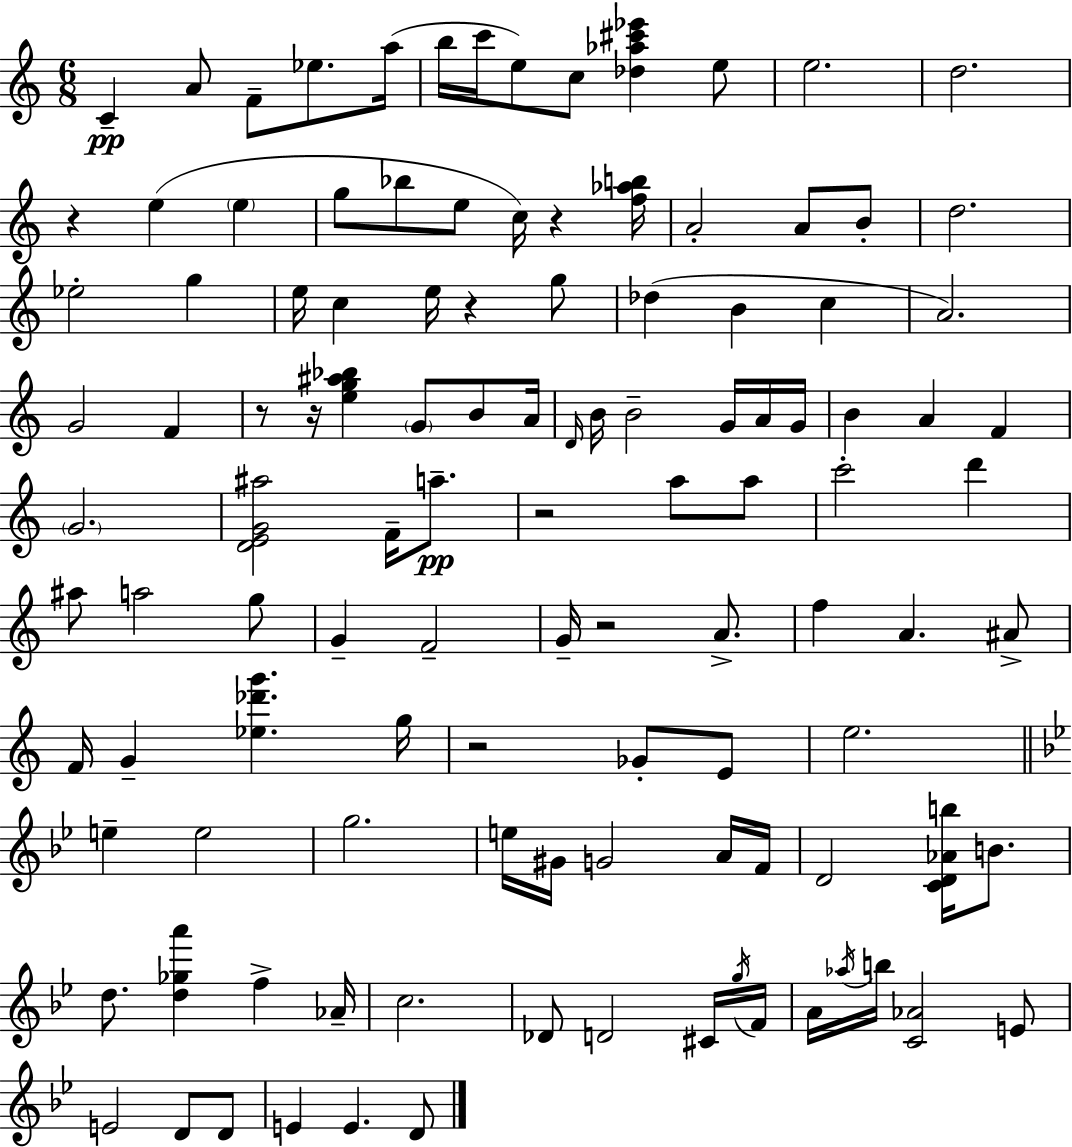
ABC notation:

X:1
T:
M:6/8
L:1/8
K:Am
!pp!!tenuto!C2 A !tenuto!F _e3/2 (a/2 | b/2 c'/2 e) c [_d_a^c'_e']2 =e | e6 | d6 |
z2 (e2 e2 | g _b e c/2) z2 [f_a=b]/2 | .A4 A .B | d6 |
._e4 g2 | e/2 c2 e/2 z2 g | (_d2 B2 c2 | A6) |
G4 F2 | z z/2 [eg^a_b]2 G =B =A/2 | {D/2} B/2 !tenuto!B4 G/2 A/2 G/2 | B2 A2 F2 |
G6 | [DEG^a]4 !tenuto!F/2 !pp!!tenuto!=a3/2 | z4 a a | .c'4 d'2 |
^a =a4 g | !tenuto!G2 !tenuto!F4 | !tenuto!G/2 z4 !accent!A3/2 | f2 A3 !accent!^A |
F/2 !tenuto!G2 [_e_d'g']3 g/2 | z4 ._G E | e6 ||
K:Bb
!tenuto!=e2 =e4 | g6 | =e/2 ^G/2 =G4 A/2 F/2 | D4 [CD_A=b]/2 =B3/2 |
d3/2 [d_ga']2 !accent!f2 !tenuto!_A/2 | c6 | _D =D4 ^C/2 {/g/2} F/2 | A/2 {/_a/2} =b/2 [C_A]4 =E |
=E4 D D | =E2 =E3 D |]